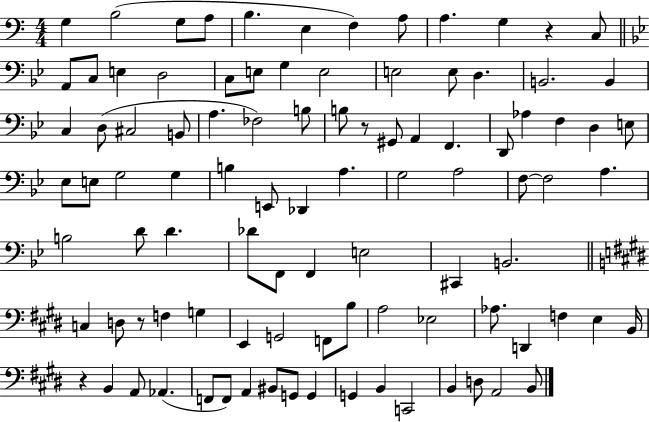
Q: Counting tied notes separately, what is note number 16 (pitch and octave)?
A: C3